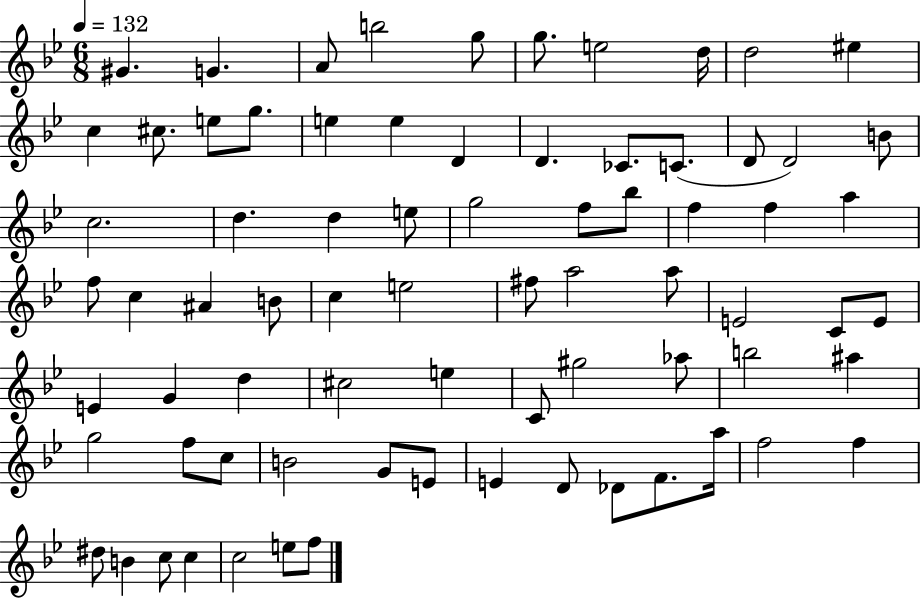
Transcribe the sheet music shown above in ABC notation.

X:1
T:
M:6/8
L:1/8
Q:1/4=132
K:Bb
^G3 =G3 | A =b4 g | g3/2 =e4 d/2 | d4 ^e2 |
c2 ^c3/2 =e g3/2 | =e2 =e2 D2 | D3 _C3/2 (=C3/2 | D D4) =B |
c6 | d3 d2 =e | g4 f b | f2 f2 a2 |
f c2 ^A2 =B | c2 =e4 | ^f a4 a | =E4 C =E |
=E2 G2 d2 | ^c4 =e2 | C ^g4 _a | =b4 ^a2 |
g4 f c | =B4 G =E | =E2 D _D F3/2 a/2 | f4 f2 |
^d =B2 c c2 | c4 =e f |]